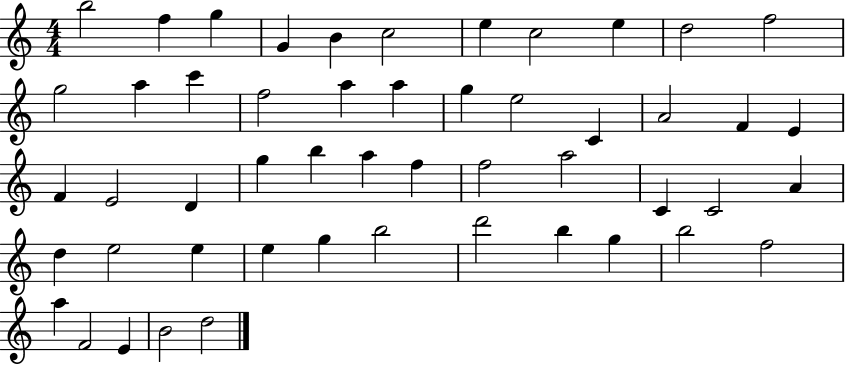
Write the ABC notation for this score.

X:1
T:
M:4/4
L:1/8
K:C
b4 f2 g2 | G2 B2 c4 | e2 c4 e2 | d4 f4 |
g4 a2 c'2 | f4 a2 a2 | g2 e4 C2 | A4 F2 E2 |
F2 E4 D2 | g2 b2 a2 f2 | f4 a4 | C2 C4 A2 |
d2 e4 e2 | e2 g2 b4 | d'4 b2 g2 | b4 f4 |
a2 F4 E2 | B4 d4 |]